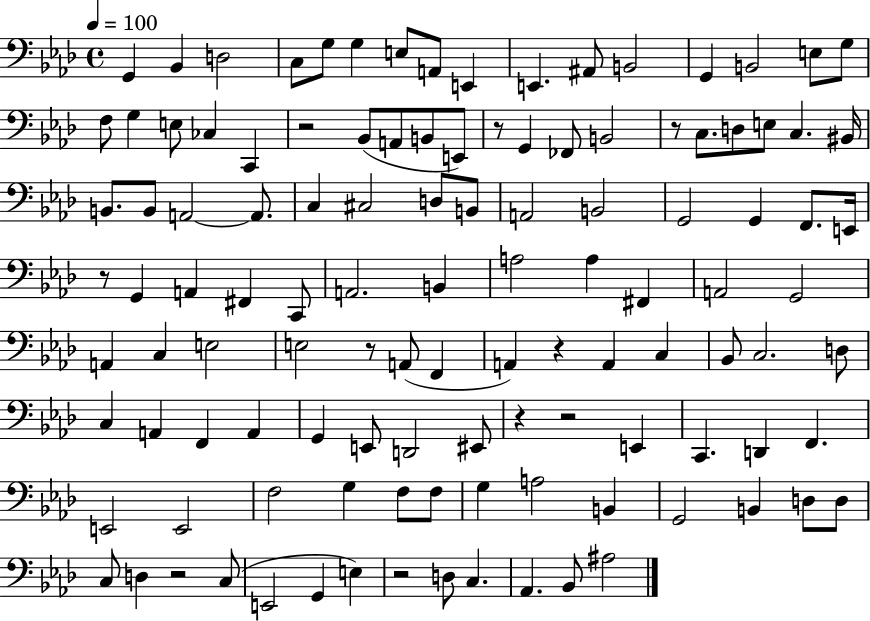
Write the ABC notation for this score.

X:1
T:
M:C
L:1/8
Q:1/4=100
K:Ab clef=bass
G,,2 B,,2 =D,4 | C, G, G,2 =E, =A,, =E,,2 | =E,,3 ^A,, =B,,4 | G,,2 =B,,4 =E, G, |
F, G,2 =E, _C,2 =C,,2 | z4 (B,, =A,, =B,, =E,,) | z G,,2 _F,, =B,,4 | z C,3/2 =D, =E, C,3 ^B,,/2 |
=B,,3/2 =B,, =A,,4- =A,,3/2 | C,2 ^C,4 =D, =B,, | =A,,4 =B,,4 | G,,4 G,,2 F,,3/2 =E,,/2 |
z G,,2 =A,,2 ^F,,2 C,, | =A,,6 =B,,2 | =A,4 =A,2 ^F,,2 | =A,,4 G,,4 |
=A,,2 C,2 =E,4 | =E,4 z (=A,, F,,2 | =A,,2) z2 =A,,2 C,2 | B,, C,6 =D, |
C,2 =A,,2 F,,2 =A,,2 | G,,2 =E,, =D,,4 ^E,, | z2 z4 =E,,2 | C,,3 =D,,2 F,,3 |
=E,,4 =E,,4 | F,4 G,2 F, F, | G,2 =A,4 =B,,2 | G,,4 =B,,2 =D, =D, |
C, =D,2 z4 (C, | =E,,4 G,,2 =E,2) | z4 =D, C,3 | A,,3 B,, ^A,4 |]